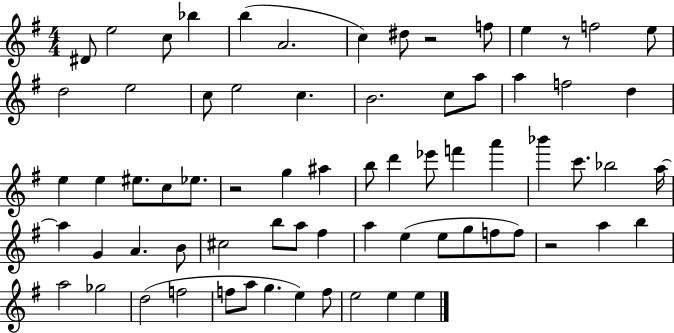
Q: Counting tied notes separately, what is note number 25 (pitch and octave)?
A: E5